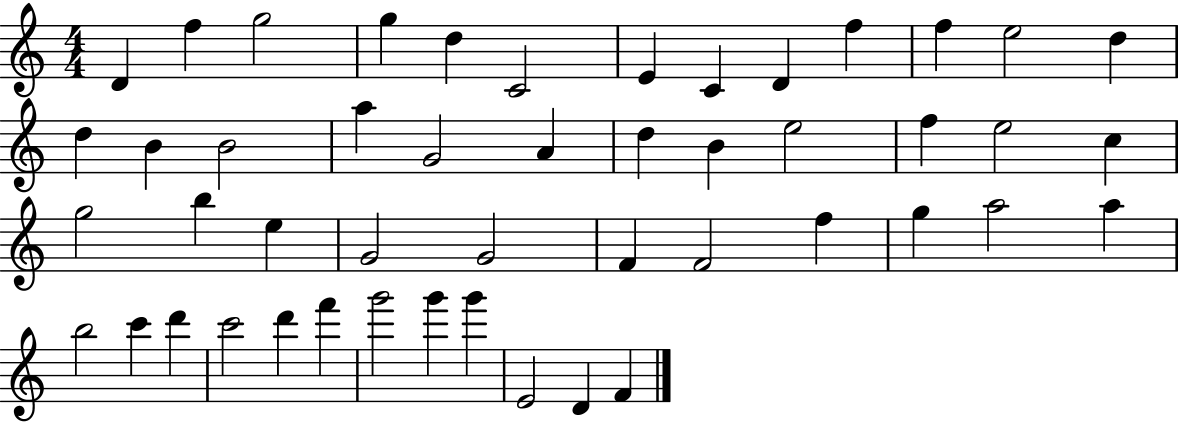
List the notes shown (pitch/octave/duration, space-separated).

D4/q F5/q G5/h G5/q D5/q C4/h E4/q C4/q D4/q F5/q F5/q E5/h D5/q D5/q B4/q B4/h A5/q G4/h A4/q D5/q B4/q E5/h F5/q E5/h C5/q G5/h B5/q E5/q G4/h G4/h F4/q F4/h F5/q G5/q A5/h A5/q B5/h C6/q D6/q C6/h D6/q F6/q G6/h G6/q G6/q E4/h D4/q F4/q